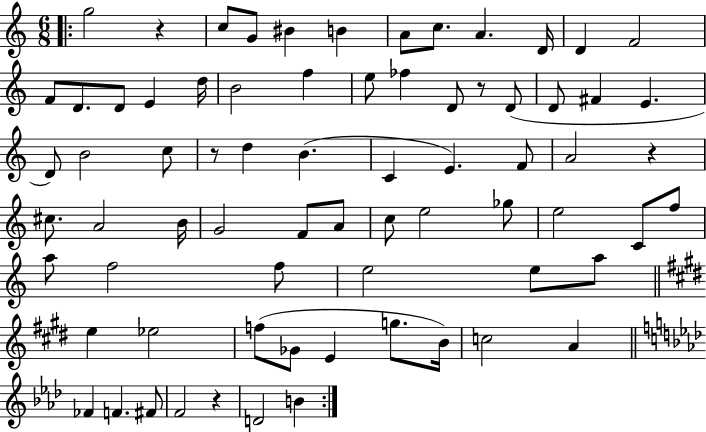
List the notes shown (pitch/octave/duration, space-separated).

G5/h R/q C5/e G4/e B#4/q B4/q A4/e C5/e. A4/q. D4/s D4/q F4/h F4/e D4/e. D4/e E4/q D5/s B4/h F5/q E5/e Fb5/q D4/e R/e D4/e D4/e F#4/q E4/q. D4/e B4/h C5/e R/e D5/q B4/q. C4/q E4/q. F4/e A4/h R/q C#5/e. A4/h B4/s G4/h F4/e A4/e C5/e E5/h Gb5/e E5/h C4/e F5/e A5/e F5/h F5/e E5/h E5/e A5/e E5/q Eb5/h F5/e Gb4/e E4/q G5/e. B4/s C5/h A4/q Fb4/q F4/q. F#4/e F4/h R/q D4/h B4/q